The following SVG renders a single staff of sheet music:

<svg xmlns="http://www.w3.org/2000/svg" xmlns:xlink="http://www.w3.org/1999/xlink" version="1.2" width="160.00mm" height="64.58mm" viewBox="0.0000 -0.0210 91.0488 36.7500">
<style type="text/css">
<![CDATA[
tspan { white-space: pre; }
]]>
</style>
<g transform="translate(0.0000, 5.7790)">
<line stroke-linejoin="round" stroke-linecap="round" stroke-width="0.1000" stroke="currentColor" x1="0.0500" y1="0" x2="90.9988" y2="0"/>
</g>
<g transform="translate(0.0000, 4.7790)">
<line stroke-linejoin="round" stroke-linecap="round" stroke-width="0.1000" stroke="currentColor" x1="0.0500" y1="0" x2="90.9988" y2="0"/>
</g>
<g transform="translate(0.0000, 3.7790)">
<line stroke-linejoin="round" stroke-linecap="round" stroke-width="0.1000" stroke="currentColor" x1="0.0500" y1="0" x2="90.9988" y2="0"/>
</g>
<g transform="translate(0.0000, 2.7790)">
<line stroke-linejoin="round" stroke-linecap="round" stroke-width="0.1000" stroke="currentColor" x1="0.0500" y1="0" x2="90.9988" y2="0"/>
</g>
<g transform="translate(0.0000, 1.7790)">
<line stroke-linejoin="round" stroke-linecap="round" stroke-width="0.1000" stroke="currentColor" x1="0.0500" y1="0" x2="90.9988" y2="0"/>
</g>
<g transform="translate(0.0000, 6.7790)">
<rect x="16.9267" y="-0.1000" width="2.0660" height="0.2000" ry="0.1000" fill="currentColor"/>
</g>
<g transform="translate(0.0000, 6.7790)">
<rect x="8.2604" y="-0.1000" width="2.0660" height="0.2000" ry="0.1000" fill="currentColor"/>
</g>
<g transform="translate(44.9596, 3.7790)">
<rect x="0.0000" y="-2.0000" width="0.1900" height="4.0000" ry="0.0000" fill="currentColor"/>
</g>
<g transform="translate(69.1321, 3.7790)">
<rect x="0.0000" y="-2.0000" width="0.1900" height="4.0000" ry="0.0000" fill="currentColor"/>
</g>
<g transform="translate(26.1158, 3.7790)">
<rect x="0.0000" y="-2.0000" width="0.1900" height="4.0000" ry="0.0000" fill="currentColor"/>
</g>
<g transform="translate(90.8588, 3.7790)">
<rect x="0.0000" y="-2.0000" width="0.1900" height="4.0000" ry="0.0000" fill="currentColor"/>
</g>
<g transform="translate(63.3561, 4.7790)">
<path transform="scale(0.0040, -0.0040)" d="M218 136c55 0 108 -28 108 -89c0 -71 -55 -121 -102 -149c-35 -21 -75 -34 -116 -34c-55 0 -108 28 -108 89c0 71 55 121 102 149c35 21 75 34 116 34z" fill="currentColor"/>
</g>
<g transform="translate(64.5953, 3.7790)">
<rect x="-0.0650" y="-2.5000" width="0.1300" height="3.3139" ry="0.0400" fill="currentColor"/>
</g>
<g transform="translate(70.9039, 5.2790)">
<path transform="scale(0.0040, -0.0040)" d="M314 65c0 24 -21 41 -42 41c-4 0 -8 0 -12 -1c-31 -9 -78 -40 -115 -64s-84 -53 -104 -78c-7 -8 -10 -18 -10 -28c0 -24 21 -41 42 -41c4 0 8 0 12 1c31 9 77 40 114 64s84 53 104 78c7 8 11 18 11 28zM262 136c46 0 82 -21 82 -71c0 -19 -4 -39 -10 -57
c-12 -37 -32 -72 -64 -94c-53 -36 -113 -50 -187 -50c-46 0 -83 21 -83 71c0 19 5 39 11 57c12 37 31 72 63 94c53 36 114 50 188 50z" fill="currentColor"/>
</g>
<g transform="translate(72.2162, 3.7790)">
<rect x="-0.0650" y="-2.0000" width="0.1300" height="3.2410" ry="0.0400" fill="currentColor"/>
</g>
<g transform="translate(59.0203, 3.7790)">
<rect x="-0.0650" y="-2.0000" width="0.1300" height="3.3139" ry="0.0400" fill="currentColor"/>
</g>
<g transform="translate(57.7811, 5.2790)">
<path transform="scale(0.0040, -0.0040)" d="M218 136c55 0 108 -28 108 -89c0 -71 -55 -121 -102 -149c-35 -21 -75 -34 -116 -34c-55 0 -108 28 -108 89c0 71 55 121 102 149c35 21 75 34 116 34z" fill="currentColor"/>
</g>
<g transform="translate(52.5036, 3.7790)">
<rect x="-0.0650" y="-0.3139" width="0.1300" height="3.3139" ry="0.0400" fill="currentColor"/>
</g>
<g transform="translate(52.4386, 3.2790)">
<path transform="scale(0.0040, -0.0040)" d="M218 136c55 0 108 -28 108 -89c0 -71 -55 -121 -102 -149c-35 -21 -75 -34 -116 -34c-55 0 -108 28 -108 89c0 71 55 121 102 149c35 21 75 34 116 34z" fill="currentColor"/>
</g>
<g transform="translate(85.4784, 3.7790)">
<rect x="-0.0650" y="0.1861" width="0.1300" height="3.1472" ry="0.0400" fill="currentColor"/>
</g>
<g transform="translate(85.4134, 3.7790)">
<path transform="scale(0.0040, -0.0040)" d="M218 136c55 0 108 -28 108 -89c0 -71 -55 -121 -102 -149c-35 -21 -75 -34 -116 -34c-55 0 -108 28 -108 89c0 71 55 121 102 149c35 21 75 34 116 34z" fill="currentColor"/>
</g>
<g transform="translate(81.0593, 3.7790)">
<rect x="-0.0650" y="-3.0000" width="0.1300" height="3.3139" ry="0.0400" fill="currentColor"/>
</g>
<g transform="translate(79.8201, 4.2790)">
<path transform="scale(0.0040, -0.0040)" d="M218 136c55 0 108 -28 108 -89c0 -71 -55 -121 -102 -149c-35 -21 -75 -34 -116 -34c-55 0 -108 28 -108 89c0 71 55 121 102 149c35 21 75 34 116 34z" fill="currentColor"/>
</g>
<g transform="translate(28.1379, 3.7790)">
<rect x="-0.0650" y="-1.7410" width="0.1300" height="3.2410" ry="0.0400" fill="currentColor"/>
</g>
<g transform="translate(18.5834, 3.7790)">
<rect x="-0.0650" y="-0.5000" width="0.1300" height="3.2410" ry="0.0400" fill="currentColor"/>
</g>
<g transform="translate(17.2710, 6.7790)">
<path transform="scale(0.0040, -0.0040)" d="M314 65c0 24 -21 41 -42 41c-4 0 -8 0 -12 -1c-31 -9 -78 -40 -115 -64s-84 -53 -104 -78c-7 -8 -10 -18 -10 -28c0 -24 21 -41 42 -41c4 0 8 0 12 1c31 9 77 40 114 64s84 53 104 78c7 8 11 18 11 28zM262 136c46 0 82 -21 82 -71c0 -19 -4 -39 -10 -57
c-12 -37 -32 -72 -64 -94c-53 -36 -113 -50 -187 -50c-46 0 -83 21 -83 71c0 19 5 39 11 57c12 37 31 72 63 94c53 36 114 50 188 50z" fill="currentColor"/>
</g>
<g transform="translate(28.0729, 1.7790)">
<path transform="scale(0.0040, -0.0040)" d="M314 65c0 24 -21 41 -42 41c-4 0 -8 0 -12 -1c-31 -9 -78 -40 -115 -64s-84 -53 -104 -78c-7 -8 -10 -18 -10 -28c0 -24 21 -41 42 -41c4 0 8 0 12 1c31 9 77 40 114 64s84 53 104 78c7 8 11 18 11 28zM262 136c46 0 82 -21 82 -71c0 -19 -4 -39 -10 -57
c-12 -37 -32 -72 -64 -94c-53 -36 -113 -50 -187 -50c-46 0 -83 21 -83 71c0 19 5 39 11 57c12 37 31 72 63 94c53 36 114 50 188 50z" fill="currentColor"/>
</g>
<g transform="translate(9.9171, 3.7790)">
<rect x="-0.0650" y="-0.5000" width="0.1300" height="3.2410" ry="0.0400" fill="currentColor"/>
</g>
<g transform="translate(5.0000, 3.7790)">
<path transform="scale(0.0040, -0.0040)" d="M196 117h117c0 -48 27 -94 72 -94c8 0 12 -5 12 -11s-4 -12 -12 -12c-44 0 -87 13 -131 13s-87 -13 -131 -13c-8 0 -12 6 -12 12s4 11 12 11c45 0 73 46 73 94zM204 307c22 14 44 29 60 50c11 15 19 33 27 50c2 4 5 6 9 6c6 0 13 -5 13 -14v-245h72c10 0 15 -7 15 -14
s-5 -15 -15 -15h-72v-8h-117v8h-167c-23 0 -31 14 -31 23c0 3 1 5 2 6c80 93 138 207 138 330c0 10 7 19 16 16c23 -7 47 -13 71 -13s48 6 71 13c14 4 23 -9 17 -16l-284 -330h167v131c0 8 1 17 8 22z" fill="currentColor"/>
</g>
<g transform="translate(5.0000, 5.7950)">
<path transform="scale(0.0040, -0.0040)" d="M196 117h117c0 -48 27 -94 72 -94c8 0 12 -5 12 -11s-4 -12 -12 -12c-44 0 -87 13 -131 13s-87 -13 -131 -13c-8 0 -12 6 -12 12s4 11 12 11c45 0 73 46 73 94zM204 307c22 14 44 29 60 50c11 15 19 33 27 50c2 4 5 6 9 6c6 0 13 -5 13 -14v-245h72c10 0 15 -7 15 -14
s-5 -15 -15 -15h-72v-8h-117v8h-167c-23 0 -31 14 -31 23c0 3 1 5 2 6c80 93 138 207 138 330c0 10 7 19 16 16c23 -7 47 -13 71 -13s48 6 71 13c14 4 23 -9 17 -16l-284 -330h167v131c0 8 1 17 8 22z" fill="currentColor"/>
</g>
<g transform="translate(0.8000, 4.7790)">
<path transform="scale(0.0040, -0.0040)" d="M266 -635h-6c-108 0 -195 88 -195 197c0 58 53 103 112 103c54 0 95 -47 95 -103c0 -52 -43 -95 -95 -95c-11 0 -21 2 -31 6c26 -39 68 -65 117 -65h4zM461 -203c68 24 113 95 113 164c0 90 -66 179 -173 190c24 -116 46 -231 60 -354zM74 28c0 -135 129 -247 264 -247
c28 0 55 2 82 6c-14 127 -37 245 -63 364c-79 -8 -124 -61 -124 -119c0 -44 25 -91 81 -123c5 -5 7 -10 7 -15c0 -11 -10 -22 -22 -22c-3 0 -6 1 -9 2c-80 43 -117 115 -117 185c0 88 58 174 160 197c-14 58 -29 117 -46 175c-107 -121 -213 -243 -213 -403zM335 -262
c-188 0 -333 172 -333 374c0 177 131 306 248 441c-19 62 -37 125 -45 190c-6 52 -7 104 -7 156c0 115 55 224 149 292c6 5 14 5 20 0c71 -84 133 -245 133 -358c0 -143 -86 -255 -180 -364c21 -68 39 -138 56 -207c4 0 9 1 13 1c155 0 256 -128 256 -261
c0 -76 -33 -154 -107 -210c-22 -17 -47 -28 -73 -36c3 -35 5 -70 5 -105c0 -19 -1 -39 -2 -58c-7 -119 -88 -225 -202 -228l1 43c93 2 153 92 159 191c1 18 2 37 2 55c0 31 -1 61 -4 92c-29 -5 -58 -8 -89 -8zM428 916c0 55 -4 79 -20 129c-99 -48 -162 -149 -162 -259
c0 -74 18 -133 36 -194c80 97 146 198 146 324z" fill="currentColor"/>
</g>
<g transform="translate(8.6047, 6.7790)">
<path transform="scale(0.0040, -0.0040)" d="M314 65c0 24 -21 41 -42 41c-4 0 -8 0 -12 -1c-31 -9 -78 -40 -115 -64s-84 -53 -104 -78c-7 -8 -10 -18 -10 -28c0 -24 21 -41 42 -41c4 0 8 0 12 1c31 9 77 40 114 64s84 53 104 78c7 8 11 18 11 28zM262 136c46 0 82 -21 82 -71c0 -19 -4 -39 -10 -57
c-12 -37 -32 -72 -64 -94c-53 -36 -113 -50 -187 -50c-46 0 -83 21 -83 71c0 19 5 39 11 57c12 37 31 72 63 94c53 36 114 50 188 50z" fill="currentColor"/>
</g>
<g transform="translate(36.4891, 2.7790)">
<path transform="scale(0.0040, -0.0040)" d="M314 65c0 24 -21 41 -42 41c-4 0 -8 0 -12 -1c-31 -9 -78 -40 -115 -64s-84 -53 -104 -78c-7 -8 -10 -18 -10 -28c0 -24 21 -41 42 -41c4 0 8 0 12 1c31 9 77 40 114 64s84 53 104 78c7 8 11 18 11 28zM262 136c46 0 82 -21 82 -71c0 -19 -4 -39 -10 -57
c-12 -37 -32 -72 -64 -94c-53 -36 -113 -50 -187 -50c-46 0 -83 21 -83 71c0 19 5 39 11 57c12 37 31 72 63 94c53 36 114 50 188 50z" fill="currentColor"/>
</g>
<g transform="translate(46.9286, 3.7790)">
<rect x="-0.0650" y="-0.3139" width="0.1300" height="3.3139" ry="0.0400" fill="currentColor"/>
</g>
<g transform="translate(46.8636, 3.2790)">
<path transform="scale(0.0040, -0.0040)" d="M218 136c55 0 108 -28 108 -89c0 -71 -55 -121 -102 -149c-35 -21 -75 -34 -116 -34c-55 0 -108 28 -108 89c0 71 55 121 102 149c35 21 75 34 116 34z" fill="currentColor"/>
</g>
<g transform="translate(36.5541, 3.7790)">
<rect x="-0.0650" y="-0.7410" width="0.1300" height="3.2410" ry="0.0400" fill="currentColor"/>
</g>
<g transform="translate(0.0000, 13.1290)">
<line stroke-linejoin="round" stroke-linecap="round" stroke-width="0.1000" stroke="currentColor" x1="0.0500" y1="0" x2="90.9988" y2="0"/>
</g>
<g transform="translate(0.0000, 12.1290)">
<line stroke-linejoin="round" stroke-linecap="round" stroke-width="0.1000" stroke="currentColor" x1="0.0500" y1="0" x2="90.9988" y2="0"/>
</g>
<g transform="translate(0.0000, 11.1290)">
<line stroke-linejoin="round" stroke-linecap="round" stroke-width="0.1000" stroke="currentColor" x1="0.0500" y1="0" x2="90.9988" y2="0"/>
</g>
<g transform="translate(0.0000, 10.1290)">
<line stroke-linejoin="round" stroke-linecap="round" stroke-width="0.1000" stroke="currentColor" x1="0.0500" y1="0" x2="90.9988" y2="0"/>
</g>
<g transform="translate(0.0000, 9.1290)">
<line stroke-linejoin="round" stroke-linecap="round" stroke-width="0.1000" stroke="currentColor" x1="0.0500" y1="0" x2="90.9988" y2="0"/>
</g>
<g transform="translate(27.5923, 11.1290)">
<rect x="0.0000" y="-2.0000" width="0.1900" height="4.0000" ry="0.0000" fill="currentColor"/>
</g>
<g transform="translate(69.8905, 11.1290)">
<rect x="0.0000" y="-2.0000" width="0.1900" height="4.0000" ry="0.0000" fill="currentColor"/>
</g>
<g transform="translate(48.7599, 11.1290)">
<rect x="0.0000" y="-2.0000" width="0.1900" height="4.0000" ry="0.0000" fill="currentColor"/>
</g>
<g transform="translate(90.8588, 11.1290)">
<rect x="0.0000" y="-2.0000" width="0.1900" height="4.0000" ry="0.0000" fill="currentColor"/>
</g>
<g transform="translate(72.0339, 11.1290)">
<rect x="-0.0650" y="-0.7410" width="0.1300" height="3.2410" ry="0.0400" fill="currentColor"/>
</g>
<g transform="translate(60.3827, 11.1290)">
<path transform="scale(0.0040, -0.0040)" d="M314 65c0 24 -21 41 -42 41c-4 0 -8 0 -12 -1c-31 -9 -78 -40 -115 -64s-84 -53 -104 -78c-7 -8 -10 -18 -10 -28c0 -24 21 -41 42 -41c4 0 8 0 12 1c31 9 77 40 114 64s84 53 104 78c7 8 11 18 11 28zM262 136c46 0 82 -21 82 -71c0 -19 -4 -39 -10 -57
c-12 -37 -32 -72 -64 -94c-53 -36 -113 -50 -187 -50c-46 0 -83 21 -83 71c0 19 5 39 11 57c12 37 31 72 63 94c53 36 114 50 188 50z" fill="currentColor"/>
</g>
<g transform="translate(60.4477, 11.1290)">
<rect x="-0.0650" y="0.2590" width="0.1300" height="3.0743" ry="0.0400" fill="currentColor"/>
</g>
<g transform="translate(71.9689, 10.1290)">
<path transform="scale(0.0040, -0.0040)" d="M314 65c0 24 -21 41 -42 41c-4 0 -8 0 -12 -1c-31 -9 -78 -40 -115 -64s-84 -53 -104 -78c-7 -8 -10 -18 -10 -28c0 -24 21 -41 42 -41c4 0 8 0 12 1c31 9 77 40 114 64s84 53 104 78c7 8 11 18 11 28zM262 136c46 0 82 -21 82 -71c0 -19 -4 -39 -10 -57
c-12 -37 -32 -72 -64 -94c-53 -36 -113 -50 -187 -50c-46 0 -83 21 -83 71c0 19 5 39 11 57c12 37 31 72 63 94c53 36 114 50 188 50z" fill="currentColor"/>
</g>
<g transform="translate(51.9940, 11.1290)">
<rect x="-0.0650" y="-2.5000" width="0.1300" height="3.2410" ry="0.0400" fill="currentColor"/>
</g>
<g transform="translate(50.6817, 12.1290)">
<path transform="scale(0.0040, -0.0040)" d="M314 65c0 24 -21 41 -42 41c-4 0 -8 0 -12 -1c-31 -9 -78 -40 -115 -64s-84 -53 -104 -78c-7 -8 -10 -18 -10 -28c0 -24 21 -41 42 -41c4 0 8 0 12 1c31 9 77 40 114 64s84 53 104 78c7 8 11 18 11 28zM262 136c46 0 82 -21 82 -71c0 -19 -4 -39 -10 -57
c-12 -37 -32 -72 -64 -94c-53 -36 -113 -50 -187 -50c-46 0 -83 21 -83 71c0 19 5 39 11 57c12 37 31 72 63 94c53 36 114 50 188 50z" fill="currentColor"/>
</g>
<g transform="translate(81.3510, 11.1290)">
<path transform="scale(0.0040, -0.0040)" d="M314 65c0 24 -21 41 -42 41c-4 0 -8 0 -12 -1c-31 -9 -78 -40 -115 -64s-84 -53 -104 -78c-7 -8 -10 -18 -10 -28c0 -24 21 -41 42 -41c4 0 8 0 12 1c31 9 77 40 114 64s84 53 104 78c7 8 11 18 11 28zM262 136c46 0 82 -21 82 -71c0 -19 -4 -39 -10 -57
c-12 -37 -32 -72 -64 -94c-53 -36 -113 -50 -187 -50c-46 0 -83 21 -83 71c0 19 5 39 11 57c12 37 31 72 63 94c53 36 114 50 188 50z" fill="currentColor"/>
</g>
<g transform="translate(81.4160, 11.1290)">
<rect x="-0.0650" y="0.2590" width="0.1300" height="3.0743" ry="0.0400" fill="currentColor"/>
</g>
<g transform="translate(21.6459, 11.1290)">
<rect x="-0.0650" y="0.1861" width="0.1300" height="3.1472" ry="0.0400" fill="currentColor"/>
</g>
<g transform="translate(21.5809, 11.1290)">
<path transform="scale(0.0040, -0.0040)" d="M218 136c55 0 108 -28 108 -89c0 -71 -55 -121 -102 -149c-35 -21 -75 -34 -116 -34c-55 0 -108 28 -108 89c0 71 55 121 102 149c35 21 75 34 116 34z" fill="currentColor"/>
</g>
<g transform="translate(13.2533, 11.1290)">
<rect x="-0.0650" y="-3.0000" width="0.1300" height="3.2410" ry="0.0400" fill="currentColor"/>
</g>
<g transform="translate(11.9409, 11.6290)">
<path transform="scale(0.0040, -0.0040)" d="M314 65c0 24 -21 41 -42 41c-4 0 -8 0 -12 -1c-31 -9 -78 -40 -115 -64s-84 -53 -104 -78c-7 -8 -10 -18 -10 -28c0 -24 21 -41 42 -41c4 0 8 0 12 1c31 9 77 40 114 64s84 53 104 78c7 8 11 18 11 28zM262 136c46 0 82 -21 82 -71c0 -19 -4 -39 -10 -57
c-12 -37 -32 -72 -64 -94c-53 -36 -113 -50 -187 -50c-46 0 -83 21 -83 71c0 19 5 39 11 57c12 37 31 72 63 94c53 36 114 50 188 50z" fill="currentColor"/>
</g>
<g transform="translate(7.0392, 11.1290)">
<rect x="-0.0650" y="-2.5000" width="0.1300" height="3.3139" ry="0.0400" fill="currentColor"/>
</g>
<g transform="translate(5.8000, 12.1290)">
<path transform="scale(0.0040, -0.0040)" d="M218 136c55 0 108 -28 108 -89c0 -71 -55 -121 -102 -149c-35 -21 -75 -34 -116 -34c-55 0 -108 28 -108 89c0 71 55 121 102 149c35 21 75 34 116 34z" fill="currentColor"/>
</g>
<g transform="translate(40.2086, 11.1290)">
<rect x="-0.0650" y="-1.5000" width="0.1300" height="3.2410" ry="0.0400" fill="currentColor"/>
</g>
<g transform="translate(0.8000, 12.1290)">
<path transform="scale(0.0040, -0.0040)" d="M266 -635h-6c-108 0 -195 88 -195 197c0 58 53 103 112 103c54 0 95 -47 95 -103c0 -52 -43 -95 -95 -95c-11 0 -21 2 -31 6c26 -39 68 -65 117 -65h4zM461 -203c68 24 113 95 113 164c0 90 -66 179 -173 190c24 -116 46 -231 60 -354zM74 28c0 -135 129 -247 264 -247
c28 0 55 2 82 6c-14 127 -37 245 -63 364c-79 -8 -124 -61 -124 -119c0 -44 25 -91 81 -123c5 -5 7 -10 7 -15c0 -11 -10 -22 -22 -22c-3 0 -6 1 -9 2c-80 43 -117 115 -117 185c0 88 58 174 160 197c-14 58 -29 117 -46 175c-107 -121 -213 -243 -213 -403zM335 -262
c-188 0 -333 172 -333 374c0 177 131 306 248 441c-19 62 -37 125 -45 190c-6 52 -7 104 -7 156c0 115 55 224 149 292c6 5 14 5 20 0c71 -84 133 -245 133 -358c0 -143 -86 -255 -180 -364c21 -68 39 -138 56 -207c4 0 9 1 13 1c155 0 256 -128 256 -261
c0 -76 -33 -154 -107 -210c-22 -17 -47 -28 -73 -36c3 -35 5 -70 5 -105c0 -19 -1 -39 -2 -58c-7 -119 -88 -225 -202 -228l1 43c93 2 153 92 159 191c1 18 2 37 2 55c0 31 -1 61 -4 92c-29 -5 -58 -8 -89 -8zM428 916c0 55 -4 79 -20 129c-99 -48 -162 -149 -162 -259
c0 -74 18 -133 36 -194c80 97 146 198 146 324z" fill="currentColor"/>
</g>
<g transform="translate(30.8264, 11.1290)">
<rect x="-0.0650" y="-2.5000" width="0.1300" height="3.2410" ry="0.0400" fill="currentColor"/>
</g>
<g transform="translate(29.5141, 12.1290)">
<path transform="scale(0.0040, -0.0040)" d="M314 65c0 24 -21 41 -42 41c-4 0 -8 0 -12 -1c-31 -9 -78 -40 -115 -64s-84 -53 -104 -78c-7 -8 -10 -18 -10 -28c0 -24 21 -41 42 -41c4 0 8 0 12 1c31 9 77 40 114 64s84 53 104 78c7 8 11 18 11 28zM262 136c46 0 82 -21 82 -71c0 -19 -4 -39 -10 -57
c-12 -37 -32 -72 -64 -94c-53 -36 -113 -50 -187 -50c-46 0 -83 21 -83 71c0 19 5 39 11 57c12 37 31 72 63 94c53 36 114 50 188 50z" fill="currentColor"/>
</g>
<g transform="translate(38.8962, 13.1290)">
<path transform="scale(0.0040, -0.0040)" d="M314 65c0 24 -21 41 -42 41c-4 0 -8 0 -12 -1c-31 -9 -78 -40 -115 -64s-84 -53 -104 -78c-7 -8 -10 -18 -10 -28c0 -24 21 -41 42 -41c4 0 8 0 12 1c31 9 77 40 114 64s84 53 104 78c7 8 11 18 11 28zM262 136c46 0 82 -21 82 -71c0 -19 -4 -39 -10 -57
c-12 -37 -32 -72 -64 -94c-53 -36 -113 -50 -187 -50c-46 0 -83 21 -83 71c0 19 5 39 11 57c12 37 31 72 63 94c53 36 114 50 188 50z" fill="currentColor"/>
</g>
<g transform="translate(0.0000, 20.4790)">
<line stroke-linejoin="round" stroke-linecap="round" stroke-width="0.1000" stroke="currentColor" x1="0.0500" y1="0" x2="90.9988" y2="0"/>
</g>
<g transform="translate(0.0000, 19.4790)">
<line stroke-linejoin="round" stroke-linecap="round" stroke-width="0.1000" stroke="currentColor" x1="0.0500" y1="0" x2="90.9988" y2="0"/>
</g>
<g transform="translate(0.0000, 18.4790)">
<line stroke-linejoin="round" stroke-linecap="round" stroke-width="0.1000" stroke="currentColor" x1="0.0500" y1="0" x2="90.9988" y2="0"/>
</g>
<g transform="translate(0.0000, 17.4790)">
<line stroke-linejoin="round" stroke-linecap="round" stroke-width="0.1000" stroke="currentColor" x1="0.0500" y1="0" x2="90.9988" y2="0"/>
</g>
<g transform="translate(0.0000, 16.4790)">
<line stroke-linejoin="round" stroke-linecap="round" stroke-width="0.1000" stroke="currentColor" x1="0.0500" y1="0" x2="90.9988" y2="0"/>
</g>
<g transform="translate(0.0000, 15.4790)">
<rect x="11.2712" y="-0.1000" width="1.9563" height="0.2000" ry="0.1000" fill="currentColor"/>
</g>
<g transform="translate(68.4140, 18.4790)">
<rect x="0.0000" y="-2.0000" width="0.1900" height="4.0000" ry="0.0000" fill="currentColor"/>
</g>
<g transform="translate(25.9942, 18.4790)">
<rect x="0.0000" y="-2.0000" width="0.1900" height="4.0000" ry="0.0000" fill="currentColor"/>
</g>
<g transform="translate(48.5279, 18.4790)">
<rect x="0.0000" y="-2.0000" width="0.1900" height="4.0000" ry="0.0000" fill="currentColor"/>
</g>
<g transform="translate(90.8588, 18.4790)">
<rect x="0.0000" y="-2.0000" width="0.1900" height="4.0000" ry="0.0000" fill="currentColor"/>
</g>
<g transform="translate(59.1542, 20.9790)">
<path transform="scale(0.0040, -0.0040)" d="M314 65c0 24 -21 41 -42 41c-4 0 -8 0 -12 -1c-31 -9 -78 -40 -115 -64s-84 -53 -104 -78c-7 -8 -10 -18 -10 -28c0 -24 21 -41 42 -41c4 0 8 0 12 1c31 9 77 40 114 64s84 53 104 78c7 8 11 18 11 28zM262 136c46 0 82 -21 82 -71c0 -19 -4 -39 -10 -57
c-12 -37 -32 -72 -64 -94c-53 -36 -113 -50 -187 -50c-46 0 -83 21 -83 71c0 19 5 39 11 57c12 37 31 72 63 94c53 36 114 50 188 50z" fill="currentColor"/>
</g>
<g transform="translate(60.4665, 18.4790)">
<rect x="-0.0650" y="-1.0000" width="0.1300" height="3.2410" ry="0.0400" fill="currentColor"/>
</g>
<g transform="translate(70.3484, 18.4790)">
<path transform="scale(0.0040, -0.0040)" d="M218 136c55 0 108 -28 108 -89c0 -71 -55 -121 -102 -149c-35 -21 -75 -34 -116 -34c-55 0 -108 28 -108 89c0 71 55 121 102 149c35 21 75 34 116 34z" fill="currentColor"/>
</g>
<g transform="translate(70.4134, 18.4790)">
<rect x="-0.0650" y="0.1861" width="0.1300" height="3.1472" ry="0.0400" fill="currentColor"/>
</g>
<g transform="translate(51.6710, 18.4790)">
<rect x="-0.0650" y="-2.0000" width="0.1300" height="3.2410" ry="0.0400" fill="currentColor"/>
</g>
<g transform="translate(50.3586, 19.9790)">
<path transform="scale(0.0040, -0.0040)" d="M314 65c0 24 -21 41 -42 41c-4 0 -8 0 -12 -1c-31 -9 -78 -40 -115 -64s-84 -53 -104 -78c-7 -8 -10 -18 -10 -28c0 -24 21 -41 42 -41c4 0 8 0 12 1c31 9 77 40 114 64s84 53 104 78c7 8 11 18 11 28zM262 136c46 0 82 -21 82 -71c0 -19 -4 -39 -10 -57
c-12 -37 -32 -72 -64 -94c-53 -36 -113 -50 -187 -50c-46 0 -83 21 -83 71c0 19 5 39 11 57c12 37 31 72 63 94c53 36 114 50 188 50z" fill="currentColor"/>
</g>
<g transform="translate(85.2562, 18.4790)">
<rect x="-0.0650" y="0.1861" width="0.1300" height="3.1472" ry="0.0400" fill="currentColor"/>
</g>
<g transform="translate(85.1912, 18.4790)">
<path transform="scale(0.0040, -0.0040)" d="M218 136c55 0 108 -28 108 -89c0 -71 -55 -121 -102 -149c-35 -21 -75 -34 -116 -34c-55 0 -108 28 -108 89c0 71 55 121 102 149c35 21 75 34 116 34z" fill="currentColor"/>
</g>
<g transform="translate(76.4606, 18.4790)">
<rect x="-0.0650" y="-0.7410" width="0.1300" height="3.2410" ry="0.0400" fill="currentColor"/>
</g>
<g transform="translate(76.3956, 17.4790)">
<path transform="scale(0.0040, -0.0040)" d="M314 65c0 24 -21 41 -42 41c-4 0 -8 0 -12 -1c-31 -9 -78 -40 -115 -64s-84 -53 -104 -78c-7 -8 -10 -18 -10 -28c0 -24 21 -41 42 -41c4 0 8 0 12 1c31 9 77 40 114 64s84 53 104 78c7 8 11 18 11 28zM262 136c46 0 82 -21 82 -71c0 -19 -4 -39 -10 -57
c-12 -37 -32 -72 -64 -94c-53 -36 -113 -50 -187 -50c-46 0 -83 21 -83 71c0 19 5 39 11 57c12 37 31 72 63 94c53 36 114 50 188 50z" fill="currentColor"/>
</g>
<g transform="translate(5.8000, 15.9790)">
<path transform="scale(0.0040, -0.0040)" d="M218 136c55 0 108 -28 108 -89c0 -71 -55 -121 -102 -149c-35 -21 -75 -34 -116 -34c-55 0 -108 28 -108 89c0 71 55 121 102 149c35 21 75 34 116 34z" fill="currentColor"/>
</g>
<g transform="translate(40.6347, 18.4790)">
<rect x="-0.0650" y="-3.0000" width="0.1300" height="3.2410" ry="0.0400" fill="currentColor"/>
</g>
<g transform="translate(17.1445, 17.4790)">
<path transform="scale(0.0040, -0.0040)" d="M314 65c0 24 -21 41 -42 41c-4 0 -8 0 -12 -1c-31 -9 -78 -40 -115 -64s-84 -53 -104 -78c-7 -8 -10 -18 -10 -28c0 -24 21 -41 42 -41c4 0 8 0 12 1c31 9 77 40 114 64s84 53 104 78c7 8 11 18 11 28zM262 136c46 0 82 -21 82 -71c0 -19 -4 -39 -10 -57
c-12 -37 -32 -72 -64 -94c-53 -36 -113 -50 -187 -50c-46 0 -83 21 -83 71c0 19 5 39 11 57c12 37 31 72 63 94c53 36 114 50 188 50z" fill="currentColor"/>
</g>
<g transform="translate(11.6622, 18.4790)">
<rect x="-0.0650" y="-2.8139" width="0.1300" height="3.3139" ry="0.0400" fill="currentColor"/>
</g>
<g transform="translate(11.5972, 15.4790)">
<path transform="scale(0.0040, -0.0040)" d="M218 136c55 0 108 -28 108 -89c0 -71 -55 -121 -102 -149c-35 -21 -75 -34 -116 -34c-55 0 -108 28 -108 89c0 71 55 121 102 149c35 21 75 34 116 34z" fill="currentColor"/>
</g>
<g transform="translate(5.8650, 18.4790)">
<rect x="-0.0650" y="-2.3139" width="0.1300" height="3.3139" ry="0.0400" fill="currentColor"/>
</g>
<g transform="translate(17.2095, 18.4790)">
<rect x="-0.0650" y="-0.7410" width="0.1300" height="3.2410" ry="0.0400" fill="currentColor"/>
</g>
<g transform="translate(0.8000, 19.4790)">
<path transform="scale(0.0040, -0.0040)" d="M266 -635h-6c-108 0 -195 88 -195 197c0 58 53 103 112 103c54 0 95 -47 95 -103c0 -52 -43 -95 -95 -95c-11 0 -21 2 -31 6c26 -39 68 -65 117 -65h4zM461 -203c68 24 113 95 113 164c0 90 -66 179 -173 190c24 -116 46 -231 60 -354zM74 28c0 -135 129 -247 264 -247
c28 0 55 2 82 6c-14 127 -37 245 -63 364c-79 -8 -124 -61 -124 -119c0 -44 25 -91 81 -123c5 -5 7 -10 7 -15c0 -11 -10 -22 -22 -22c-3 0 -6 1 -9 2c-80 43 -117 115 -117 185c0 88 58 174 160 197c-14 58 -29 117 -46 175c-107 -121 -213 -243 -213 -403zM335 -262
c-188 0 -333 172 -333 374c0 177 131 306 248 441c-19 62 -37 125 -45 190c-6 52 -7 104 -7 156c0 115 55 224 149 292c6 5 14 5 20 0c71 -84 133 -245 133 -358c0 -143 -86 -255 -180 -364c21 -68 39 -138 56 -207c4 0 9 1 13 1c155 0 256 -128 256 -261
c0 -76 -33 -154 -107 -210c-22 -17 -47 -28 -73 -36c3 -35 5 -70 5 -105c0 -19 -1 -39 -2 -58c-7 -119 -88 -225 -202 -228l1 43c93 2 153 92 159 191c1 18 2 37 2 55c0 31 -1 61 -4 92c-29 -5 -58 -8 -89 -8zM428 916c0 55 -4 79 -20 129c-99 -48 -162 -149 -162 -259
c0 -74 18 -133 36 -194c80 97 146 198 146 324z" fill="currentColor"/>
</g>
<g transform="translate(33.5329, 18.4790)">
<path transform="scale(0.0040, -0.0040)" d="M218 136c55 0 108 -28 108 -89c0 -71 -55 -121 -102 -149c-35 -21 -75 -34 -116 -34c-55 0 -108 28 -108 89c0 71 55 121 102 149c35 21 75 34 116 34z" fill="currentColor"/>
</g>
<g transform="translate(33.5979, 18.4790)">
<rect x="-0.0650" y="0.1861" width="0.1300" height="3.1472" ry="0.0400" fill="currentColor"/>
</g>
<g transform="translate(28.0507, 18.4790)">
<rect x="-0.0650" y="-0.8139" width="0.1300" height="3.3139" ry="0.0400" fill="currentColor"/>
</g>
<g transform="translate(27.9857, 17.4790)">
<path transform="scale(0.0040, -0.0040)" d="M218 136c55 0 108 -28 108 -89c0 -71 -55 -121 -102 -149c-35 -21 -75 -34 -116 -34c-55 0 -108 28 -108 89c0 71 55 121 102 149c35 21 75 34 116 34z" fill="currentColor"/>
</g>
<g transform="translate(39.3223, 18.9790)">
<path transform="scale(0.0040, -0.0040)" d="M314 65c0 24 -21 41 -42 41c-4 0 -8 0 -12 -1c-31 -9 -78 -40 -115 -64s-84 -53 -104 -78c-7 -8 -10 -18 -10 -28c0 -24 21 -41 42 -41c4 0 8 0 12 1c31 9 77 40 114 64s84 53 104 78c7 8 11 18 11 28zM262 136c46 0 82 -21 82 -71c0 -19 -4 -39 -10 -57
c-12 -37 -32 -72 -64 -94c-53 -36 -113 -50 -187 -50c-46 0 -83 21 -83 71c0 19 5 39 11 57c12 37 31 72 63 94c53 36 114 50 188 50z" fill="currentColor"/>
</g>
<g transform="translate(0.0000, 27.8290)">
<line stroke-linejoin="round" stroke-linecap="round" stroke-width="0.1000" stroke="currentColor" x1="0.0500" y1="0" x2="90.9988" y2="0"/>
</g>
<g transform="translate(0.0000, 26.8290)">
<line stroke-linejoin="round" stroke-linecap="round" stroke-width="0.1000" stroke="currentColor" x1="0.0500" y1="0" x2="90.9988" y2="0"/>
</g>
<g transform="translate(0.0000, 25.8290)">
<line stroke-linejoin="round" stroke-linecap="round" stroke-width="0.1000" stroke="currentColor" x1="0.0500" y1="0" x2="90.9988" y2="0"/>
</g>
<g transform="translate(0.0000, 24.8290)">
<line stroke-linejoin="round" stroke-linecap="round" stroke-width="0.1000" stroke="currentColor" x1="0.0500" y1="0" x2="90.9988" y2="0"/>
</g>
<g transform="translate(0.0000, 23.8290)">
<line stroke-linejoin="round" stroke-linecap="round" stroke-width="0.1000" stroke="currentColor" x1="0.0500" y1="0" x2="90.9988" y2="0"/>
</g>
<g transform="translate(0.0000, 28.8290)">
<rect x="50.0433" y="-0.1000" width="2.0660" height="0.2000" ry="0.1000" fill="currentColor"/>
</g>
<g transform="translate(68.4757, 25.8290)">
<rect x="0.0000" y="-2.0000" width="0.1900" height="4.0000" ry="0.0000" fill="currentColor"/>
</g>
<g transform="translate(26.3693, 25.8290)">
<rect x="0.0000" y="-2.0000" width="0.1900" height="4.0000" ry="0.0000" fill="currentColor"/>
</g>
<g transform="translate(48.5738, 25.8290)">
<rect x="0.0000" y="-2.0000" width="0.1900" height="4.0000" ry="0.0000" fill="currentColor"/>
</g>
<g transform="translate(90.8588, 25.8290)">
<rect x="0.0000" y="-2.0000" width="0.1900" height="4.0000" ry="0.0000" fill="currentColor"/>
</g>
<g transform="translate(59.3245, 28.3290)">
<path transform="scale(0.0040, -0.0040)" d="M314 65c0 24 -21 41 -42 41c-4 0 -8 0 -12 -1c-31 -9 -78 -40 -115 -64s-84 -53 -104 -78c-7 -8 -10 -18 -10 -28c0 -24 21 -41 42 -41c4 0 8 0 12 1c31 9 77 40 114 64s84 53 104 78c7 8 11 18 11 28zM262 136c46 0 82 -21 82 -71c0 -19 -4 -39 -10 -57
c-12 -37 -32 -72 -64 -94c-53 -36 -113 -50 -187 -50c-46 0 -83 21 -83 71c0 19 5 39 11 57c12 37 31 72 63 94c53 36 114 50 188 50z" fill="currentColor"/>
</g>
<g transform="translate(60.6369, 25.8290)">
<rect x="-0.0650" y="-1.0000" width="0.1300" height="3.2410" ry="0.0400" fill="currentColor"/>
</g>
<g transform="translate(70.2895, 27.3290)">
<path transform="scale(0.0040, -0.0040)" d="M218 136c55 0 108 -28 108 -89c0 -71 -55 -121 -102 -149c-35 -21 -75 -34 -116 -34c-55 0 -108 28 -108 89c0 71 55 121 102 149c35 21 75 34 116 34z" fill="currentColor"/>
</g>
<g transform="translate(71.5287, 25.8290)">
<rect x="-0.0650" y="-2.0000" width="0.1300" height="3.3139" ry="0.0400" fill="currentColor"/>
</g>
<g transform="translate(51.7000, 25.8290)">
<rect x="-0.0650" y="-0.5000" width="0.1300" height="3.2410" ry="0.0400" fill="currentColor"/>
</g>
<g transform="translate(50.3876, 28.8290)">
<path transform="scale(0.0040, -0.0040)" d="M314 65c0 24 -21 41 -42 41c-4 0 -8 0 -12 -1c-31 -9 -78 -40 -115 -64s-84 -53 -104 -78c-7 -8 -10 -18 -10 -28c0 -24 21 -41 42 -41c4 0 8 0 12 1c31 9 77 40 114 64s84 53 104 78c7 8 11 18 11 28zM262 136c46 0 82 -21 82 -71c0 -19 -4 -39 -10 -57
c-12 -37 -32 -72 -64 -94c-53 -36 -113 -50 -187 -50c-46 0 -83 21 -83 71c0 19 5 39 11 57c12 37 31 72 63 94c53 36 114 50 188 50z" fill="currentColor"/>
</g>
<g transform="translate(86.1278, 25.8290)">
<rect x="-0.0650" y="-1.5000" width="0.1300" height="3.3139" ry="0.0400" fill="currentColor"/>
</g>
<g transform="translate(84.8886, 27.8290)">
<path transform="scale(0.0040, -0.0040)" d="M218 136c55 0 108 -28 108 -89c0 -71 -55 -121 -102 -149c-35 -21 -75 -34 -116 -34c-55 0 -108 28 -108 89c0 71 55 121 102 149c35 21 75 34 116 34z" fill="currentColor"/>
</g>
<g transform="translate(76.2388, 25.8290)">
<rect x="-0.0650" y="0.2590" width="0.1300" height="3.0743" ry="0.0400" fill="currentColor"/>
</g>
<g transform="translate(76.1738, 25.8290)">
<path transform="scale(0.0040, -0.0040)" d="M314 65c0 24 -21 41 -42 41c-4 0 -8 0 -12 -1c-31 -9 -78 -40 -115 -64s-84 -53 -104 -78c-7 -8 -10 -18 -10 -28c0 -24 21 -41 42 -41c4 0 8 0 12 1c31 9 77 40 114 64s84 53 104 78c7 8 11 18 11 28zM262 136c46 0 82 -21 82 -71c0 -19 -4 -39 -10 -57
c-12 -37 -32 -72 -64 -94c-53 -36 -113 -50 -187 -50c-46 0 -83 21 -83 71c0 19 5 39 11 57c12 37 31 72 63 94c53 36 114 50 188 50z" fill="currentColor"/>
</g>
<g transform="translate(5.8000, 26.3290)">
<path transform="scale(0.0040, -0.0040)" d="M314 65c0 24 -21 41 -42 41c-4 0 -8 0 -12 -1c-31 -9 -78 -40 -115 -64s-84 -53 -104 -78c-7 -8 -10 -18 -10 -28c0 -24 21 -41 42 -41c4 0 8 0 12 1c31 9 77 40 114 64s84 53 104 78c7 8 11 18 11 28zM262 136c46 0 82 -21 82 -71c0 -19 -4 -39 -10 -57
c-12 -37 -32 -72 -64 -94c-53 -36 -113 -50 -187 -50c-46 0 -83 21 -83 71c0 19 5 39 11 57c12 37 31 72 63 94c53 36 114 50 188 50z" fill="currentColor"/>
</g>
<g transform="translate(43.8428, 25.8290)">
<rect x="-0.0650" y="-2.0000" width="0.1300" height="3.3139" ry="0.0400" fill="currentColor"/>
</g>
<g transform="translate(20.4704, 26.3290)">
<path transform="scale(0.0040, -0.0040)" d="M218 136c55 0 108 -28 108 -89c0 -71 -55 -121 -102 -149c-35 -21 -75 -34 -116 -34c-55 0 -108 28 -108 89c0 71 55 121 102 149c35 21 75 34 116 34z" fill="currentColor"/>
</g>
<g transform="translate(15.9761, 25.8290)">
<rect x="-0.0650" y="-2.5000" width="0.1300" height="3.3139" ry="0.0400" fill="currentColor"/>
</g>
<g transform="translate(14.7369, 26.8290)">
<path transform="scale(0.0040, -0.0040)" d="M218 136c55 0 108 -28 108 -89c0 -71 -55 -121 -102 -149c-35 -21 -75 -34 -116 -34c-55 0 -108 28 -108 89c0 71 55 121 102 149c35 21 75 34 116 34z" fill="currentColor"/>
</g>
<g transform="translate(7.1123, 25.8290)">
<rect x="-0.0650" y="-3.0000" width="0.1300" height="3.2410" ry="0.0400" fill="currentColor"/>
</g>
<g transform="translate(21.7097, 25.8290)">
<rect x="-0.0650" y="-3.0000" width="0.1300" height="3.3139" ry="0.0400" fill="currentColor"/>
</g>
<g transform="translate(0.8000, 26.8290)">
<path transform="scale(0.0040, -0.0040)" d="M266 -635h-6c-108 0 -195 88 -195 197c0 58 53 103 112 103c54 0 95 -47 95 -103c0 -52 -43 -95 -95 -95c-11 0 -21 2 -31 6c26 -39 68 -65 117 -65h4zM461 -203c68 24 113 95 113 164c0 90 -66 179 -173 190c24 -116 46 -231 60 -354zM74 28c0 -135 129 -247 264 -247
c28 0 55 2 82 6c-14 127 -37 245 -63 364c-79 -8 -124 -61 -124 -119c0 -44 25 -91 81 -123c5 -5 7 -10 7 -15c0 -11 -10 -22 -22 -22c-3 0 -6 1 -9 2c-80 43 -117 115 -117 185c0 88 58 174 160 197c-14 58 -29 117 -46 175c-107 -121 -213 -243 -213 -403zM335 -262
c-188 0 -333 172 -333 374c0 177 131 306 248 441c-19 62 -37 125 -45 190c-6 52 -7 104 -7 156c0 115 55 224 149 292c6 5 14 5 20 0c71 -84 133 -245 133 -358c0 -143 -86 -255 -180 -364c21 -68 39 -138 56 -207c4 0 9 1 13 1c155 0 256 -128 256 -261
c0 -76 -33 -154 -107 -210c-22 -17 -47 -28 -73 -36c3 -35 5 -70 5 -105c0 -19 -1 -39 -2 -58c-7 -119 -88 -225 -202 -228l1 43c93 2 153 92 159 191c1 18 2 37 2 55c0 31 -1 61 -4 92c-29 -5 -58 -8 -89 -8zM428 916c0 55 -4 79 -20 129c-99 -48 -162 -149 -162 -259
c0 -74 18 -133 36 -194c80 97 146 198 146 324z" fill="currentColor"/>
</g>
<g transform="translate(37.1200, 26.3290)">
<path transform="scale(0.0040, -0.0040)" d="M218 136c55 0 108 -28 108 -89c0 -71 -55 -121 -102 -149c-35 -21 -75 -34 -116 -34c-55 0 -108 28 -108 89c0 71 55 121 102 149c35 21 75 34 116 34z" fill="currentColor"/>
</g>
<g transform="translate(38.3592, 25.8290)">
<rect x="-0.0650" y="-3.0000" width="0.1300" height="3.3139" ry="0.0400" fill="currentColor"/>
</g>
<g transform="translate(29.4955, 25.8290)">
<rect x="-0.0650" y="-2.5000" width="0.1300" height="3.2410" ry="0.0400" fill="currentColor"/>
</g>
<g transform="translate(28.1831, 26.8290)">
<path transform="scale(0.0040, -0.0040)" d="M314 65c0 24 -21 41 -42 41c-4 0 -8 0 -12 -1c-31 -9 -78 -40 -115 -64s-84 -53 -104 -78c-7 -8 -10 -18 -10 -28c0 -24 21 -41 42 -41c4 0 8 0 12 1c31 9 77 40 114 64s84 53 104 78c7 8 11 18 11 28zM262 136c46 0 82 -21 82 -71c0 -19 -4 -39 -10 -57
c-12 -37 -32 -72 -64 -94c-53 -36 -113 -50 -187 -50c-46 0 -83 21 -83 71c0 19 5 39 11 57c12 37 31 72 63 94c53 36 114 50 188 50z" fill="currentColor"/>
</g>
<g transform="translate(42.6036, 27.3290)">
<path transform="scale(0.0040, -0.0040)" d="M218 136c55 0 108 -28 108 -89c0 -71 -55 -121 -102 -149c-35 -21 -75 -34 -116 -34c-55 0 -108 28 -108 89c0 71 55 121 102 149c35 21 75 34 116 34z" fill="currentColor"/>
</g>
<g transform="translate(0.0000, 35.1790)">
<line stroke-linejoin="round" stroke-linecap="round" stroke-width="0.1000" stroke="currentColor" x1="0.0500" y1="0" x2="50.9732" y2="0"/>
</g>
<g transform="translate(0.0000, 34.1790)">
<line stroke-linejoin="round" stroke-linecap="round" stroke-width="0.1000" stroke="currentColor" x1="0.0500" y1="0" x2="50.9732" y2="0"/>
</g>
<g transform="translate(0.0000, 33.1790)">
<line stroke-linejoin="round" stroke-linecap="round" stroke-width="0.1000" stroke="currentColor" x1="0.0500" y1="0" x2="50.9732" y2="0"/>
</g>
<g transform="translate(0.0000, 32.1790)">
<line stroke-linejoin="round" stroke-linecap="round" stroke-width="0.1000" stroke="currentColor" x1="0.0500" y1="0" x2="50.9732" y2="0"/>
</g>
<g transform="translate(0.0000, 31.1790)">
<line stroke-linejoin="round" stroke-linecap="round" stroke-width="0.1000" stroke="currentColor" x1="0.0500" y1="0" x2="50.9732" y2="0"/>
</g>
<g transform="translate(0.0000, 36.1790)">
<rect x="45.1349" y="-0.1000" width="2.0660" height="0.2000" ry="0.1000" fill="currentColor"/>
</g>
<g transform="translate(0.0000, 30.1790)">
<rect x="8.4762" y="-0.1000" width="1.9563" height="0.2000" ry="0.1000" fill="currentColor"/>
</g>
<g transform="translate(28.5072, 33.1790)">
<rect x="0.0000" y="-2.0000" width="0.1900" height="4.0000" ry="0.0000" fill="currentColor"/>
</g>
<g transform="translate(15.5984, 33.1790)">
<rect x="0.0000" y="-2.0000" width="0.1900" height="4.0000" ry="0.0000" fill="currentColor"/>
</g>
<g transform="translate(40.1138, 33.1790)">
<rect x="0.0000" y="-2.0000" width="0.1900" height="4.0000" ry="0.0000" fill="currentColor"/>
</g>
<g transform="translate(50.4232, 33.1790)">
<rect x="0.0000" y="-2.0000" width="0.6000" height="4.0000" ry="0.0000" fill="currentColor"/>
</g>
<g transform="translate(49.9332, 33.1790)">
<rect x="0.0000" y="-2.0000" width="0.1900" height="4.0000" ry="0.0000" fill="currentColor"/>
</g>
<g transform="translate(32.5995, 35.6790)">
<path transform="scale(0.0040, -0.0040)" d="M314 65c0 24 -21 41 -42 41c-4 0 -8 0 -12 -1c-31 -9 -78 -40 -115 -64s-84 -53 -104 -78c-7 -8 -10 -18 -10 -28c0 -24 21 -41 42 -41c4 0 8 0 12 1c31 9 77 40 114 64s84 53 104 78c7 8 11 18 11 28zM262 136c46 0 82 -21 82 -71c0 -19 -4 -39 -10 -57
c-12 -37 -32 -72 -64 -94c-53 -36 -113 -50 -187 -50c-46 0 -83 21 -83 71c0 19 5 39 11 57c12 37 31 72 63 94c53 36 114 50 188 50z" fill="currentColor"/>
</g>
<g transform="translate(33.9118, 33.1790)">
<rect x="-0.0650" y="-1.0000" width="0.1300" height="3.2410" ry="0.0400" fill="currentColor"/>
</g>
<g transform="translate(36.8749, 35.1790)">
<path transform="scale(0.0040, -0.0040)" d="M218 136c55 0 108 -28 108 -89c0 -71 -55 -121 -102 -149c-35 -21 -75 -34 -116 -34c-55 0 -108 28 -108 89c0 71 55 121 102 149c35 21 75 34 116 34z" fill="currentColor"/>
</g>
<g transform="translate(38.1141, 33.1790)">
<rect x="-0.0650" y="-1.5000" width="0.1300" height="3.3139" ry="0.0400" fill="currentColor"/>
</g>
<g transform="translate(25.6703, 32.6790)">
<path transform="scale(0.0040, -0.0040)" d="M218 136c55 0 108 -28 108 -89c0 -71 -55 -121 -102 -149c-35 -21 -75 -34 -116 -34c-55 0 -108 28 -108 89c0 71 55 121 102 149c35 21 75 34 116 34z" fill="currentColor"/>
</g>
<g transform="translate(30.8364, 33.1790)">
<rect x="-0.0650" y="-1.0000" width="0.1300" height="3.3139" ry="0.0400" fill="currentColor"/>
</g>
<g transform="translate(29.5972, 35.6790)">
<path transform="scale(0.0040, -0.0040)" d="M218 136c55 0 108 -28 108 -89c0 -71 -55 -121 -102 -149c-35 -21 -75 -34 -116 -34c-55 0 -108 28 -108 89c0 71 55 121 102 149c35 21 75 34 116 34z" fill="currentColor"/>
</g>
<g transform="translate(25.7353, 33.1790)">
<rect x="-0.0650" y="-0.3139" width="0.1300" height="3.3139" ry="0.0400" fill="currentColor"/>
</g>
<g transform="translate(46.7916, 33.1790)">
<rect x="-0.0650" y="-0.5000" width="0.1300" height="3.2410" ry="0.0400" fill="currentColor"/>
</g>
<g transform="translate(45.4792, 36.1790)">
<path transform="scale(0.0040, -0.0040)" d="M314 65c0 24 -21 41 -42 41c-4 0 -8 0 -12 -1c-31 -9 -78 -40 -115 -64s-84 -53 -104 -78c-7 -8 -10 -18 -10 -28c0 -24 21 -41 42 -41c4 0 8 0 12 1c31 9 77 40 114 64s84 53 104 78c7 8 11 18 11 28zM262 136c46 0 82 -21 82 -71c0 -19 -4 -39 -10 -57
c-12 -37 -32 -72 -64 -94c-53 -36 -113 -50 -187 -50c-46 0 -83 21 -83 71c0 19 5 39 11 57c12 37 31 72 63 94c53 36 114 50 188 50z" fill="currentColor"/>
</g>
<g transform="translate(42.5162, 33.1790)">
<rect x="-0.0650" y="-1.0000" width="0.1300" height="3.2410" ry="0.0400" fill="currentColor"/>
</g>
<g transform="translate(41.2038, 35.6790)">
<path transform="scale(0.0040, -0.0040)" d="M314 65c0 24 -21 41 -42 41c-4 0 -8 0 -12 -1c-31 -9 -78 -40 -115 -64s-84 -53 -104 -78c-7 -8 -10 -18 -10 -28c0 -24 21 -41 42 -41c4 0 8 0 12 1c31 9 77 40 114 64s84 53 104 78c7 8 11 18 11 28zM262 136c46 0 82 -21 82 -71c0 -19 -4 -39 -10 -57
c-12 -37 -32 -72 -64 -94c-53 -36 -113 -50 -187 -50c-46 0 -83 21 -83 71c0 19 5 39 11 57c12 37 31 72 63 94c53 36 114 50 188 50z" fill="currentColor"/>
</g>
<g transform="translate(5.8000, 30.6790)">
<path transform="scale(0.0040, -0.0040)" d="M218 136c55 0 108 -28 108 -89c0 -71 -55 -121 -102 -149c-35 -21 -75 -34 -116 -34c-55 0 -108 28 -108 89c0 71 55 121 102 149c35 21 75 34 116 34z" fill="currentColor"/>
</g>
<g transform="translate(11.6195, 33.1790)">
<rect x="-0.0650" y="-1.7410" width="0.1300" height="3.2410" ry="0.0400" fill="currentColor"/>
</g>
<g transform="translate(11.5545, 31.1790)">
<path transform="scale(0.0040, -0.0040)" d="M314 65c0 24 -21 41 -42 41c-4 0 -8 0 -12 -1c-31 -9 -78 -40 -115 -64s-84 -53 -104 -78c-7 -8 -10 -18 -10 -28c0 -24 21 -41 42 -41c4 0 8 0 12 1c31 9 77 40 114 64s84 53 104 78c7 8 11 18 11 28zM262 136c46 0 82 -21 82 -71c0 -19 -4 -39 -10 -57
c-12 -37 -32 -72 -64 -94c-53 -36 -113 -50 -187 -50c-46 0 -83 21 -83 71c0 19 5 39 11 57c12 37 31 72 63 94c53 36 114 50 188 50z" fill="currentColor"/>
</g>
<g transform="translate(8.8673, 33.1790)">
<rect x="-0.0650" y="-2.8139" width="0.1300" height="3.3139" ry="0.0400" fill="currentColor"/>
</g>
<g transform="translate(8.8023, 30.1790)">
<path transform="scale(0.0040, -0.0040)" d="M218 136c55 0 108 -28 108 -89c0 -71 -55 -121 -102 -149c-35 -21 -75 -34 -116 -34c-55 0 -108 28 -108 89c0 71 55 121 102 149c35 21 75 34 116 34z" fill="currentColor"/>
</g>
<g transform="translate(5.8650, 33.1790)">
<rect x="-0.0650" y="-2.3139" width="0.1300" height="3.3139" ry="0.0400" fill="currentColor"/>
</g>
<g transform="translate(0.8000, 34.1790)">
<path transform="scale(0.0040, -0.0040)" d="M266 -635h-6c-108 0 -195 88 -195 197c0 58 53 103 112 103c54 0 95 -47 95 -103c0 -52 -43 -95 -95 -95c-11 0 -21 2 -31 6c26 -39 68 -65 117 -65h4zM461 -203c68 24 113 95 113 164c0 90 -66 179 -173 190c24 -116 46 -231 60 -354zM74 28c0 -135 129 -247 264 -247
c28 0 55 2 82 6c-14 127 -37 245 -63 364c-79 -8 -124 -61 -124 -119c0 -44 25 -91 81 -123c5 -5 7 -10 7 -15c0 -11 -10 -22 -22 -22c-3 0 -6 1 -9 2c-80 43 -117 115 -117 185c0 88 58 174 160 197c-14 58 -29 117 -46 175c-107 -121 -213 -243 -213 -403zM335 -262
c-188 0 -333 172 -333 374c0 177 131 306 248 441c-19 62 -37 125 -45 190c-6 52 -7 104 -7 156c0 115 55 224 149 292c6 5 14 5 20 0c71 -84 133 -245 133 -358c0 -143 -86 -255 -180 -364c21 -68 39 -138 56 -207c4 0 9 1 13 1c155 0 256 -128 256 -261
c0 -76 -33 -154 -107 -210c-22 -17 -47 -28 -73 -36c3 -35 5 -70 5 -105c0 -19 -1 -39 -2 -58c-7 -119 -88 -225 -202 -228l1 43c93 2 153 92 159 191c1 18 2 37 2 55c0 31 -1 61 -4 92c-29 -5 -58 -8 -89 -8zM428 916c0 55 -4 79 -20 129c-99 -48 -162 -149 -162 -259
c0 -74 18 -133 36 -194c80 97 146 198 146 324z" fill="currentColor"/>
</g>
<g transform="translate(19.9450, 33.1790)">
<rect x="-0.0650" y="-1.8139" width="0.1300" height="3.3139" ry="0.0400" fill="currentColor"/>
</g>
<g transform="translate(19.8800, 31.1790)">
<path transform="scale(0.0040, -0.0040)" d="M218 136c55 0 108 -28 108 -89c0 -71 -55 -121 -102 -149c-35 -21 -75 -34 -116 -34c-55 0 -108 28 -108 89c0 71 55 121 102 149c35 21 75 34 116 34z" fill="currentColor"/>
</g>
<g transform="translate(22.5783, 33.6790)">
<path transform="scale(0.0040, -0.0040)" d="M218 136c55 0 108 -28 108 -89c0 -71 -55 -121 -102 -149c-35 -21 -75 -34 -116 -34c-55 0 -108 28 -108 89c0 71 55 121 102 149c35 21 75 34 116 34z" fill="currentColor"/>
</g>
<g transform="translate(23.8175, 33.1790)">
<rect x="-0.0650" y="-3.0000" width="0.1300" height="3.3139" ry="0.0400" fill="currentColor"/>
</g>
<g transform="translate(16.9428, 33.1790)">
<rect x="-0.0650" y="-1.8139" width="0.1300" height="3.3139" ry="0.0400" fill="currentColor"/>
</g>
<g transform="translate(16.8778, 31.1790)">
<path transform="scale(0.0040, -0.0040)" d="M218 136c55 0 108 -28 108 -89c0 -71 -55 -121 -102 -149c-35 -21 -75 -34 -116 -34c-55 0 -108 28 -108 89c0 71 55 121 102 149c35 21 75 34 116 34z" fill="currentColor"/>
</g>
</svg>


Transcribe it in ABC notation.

X:1
T:
M:4/4
L:1/8
K:C
C4 C4 | f4 d4 | c2 c2 F2 G2 | F4 A2 B2 |
G2 A4 B2 | G4 E4 | G4 B4 | d4 B4 |
g2 a2 d4 | d2 B2 A4 | F4 D4 | B2 d4 B2 |
A4 G2 A2 | G4 A2 F2 | C4 D4 | F2 B4 E2 |
g2 a2 f4 | f2 f2 A2 c2 | D2 D4 E2 | D4 C4 |]